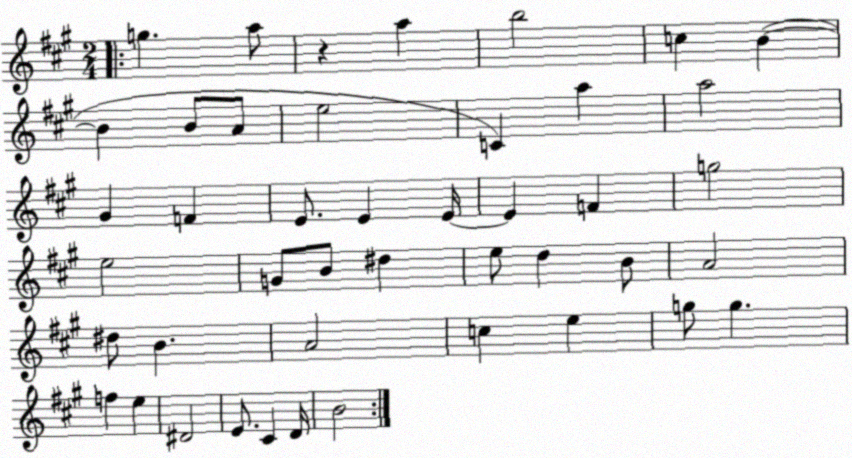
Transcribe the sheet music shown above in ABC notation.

X:1
T:
M:2/4
L:1/8
K:A
|: =g3 a | z2 a2 | b4 | =c2 (B2- |
B2 B A | e4 | =C2) a2 | a4 |
G2 =F2 | E3/2 E2 E/2- | E2 =F2 | =g4 |
e4 | =G B ^d2 | e d2 B | A4 |
^d B3 | A4 | =c2 e2 | =g =g3 |
=f2 e2 | ^D4 | E3/2 C2 D/2 | B4 :|